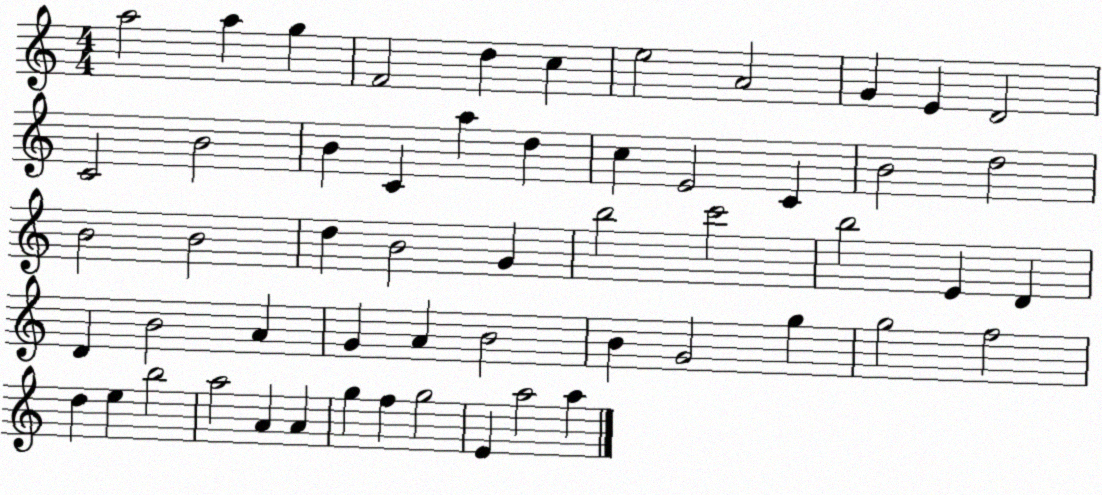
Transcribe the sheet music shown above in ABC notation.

X:1
T:
M:4/4
L:1/8
K:C
a4 a2 g2 | F4 d2 c2 | e4 A4 | G2 E2 D4 |
C4 B4 | B2 C2 a2 d2 | c2 E4 C2 | B4 d4 |
B4 B4 | d2 B4 G2 | b4 c'4 | b4 E2 D2 |
D2 B4 A2 | G2 A2 B4 | B2 G4 g2 | g4 f4 |
d2 e2 b4 | a4 A2 A2 | g2 f2 g4 | E2 a4 a2 |]